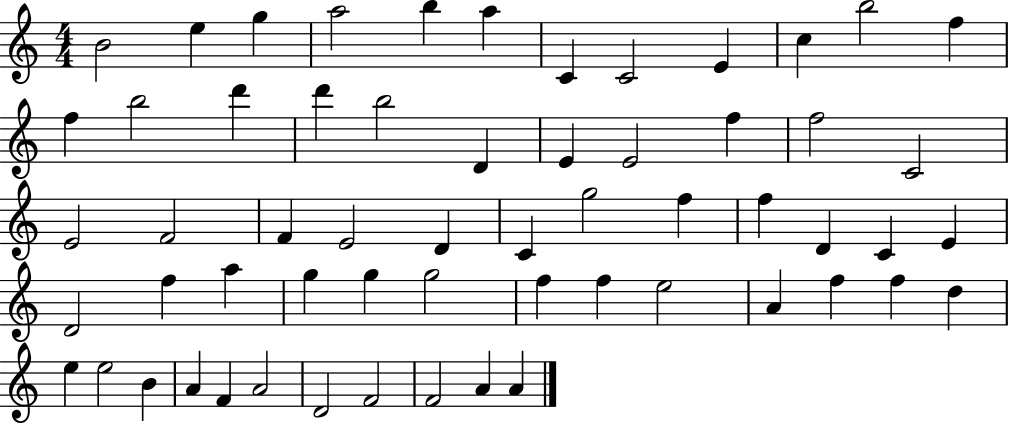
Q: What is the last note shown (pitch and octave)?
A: A4